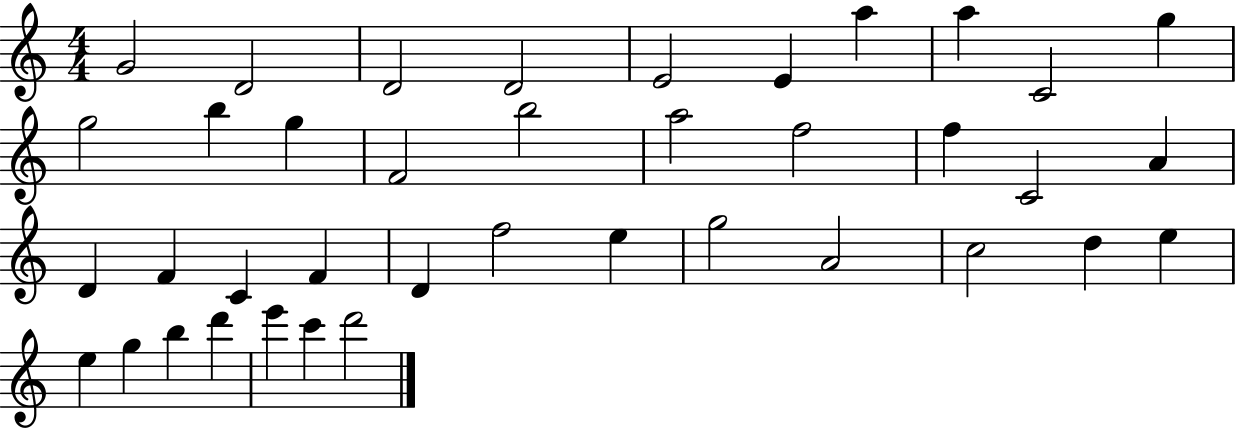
X:1
T:
M:4/4
L:1/8
K:C
G4 D4 | D4 D4 | E4 E2 a2 | a2 C4 g2 |
g4 b2 g2 | F4 b4 | a4 f4 | f2 C4 A2 |
D2 F2 C2 F2 | D2 f4 e2 | g4 A4 | c4 d2 e2 |
e2 g2 b2 d'2 | e'2 c'2 d'4 |]